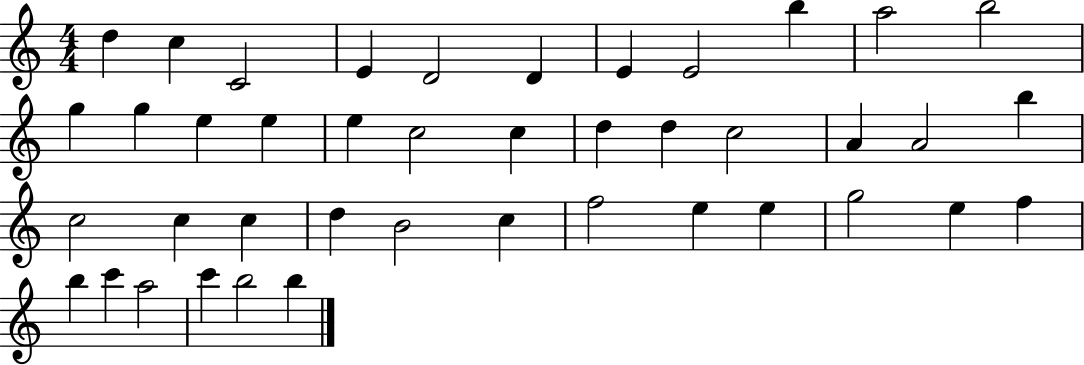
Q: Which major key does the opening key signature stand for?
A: C major